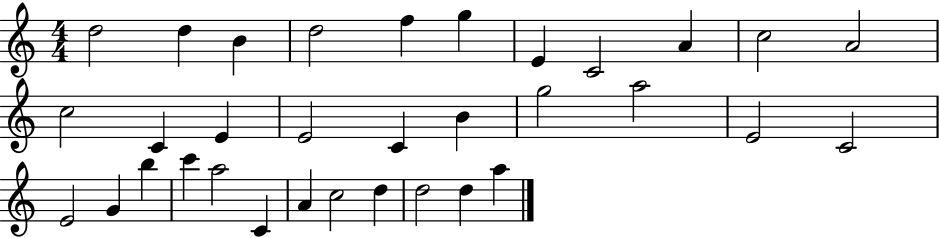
D5/h D5/q B4/q D5/h F5/q G5/q E4/q C4/h A4/q C5/h A4/h C5/h C4/q E4/q E4/h C4/q B4/q G5/h A5/h E4/h C4/h E4/h G4/q B5/q C6/q A5/h C4/q A4/q C5/h D5/q D5/h D5/q A5/q